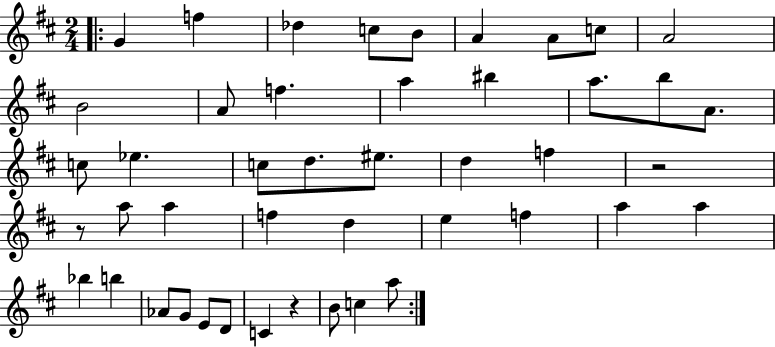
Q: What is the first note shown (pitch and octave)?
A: G4